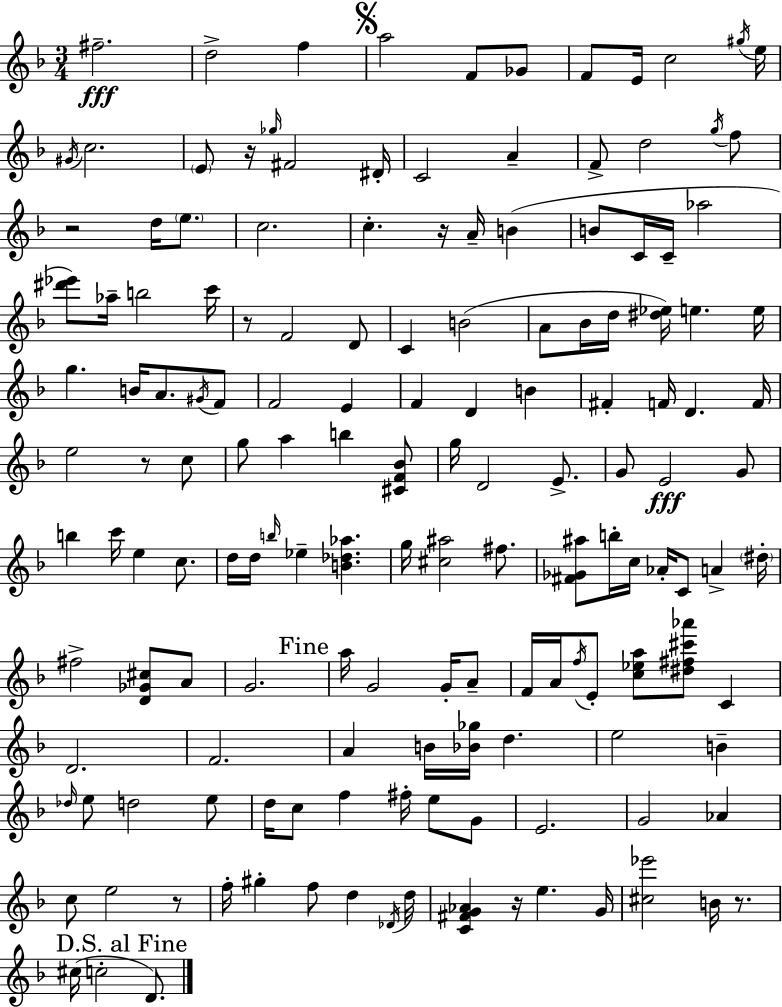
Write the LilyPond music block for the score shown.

{
  \clef treble
  \numericTimeSignature
  \time 3/4
  \key d \minor
  fis''2.--\fff | d''2-> f''4 | \mark \markup { \musicglyph "scripts.segno" } a''2 f'8 ges'8 | f'8 e'16 c''2 \acciaccatura { gis''16 } e''16 | \break \acciaccatura { gis'16 } c''2. | \parenthesize e'8 r16 \grace { ges''16 } fis'2 dis'16-. | c'2 a'4-- | f'8-> d''2 \acciaccatura { g''16 } f''8 | \break r2 d''16 \parenthesize e''8. | c''2. | c''4.-. r16 a'16-- b'4( | b'8 c'16 c'16-- aes''2 | \break <dis''' ees'''>8) aes''16-- b''2 c'''16 | r8 f'2 d'8 | c'4 b'2( | a'8 bes'16 d''16 <dis'' ees''>16) e''4. e''16 | \break g''4. b'16 a'8. \acciaccatura { gis'16 } f'8 | f'2 e'4 | f'4 d'4 b'4 | fis'4-. f'16 d'4. f'16 | \break e''2 r8 c''8 | g''8 a''4 b''4 <cis' f' bes'>8 | g''16 d'2 e'8.-> | g'8 e'2\fff g'8 | \break b''4 c'''16 e''4 c''8. | d''16 d''16 \grace { b''16 } ees''4-- <b' des'' aes''>4. | g''16 <cis'' ais''>2 fis''8. | <fis' ges' ais''>8 b''16-. c''16 aes'16-. c'8 a'4-> \parenthesize dis''16-. | \break fis''2-> <d' ges' cis''>8 a'8 | g'2. | \once \override Score.RehearsalMark.break-visibility = #begin-of-line-invisible \once \override Score.RehearsalMark.self-alignment-X = #RIGHT \mark "Fine" a''16 g'2 g'16-. a'8-- | f'16 a'16 \acciaccatura { f''16 } e'8-. <c'' ees'' a''>8 <dis'' fis'' cis''' aes'''>8 c'4 | \break d'2. | f'2. | a'4 b'16 <bes' ges''>16 d''4. | e''2 b'4-- | \break \grace { des''16 } e''8 d''2 e''8 | d''16 c''8 f''4 fis''16-. e''8 g'8 | e'2. | g'2 aes'4 | \break c''8 e''2 r8 | f''16-. gis''4-. f''8 d''4 \acciaccatura { des'16 } d''16 | <c' fis' g' aes'>4 r16 e''4. g'16 | <cis'' ees'''>2 b'16 r8. | \break cis''16( c''2-. d'8.) | \once \override Score.RehearsalMark.break-visibility = #begin-of-line-invisible \once \override Score.RehearsalMark.self-alignment-X = #RIGHT \mark "D.S. al Fine" \bar "|."
}